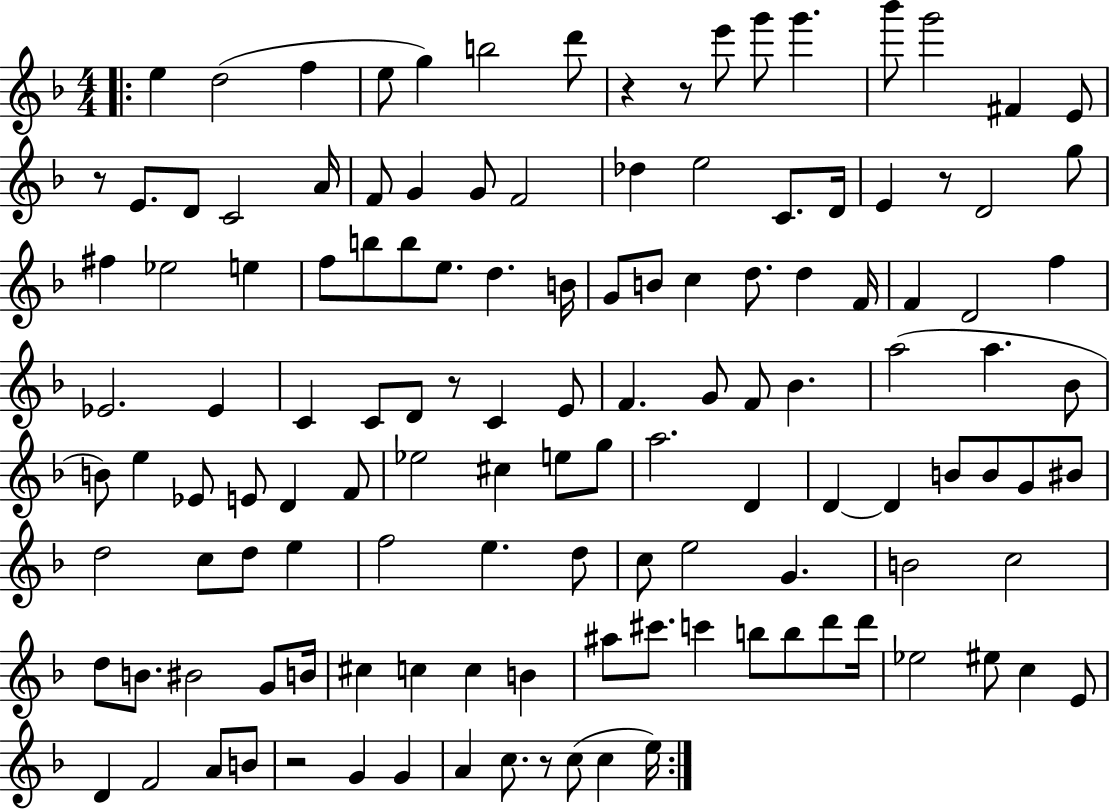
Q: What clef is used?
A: treble